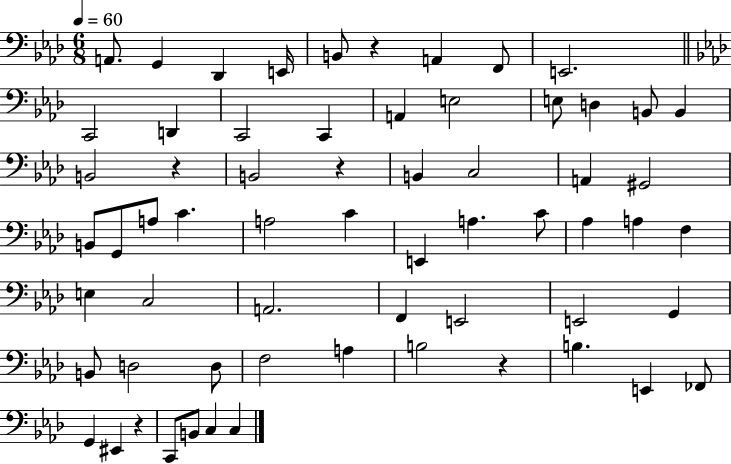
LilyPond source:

{
  \clef bass
  \numericTimeSignature
  \time 6/8
  \key aes \major
  \tempo 4 = 60
  a,8. g,4 des,4 e,16 | b,8 r4 a,4 f,8 | e,2. | \bar "||" \break \key aes \major c,2 d,4 | c,2 c,4 | a,4 e2 | e8 d4 b,8 b,4 | \break b,2 r4 | b,2 r4 | b,4 c2 | a,4 gis,2 | \break b,8 g,8 a8 c'4. | a2 c'4 | e,4 a4. c'8 | aes4 a4 f4 | \break e4 c2 | a,2. | f,4 e,2 | e,2 g,4 | \break b,8 d2 d8 | f2 a4 | b2 r4 | b4. e,4 fes,8 | \break g,4 eis,4 r4 | c,8 b,8 c4 c4 | \bar "|."
}